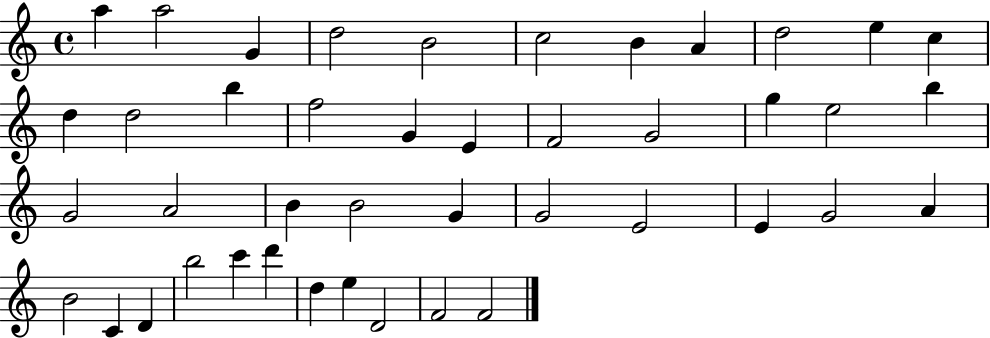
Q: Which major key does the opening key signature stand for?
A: C major